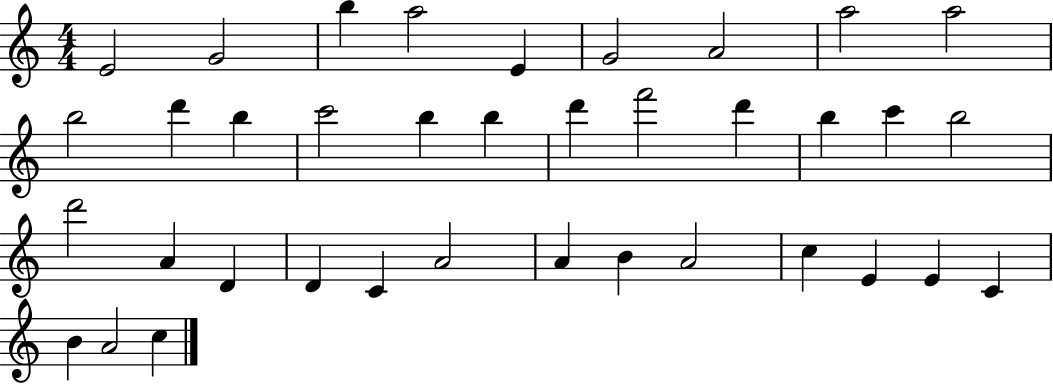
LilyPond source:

{
  \clef treble
  \numericTimeSignature
  \time 4/4
  \key c \major
  e'2 g'2 | b''4 a''2 e'4 | g'2 a'2 | a''2 a''2 | \break b''2 d'''4 b''4 | c'''2 b''4 b''4 | d'''4 f'''2 d'''4 | b''4 c'''4 b''2 | \break d'''2 a'4 d'4 | d'4 c'4 a'2 | a'4 b'4 a'2 | c''4 e'4 e'4 c'4 | \break b'4 a'2 c''4 | \bar "|."
}